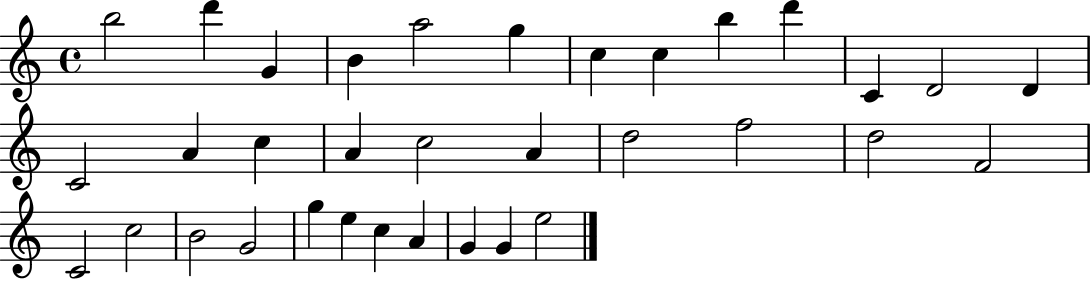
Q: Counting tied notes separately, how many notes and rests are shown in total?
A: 34